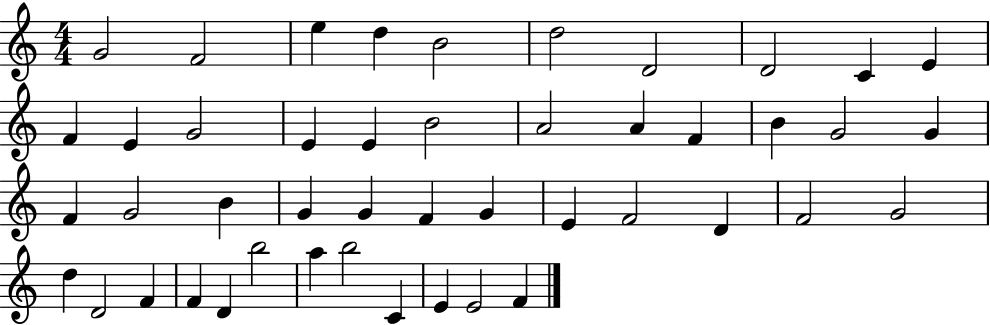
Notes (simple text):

G4/h F4/h E5/q D5/q B4/h D5/h D4/h D4/h C4/q E4/q F4/q E4/q G4/h E4/q E4/q B4/h A4/h A4/q F4/q B4/q G4/h G4/q F4/q G4/h B4/q G4/q G4/q F4/q G4/q E4/q F4/h D4/q F4/h G4/h D5/q D4/h F4/q F4/q D4/q B5/h A5/q B5/h C4/q E4/q E4/h F4/q